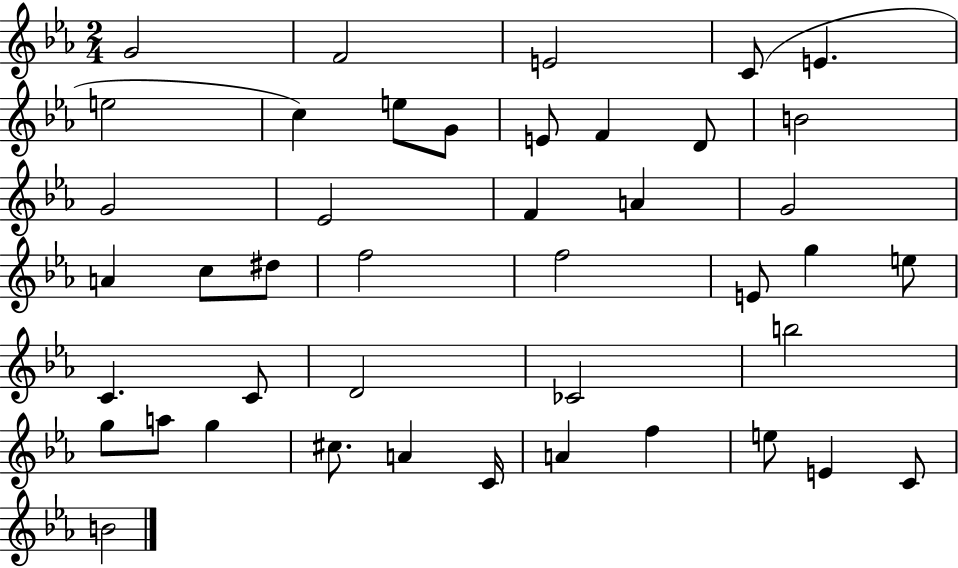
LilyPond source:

{
  \clef treble
  \numericTimeSignature
  \time 2/4
  \key ees \major
  g'2 | f'2 | e'2 | c'8( e'4. | \break e''2 | c''4) e''8 g'8 | e'8 f'4 d'8 | b'2 | \break g'2 | ees'2 | f'4 a'4 | g'2 | \break a'4 c''8 dis''8 | f''2 | f''2 | e'8 g''4 e''8 | \break c'4. c'8 | d'2 | ces'2 | b''2 | \break g''8 a''8 g''4 | cis''8. a'4 c'16 | a'4 f''4 | e''8 e'4 c'8 | \break b'2 | \bar "|."
}